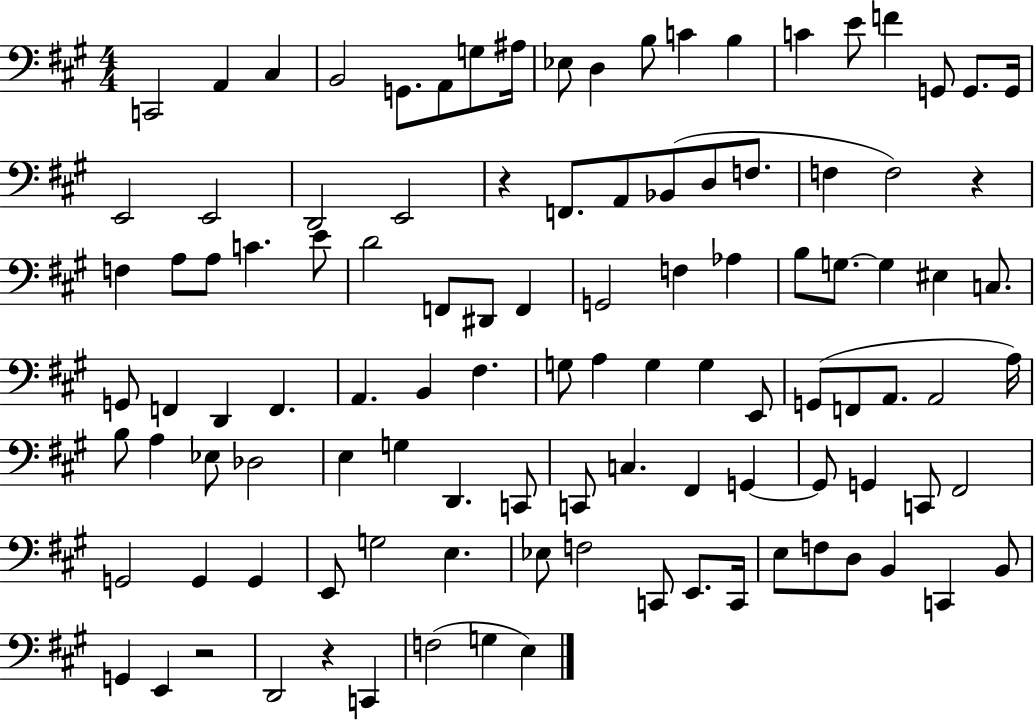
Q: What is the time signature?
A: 4/4